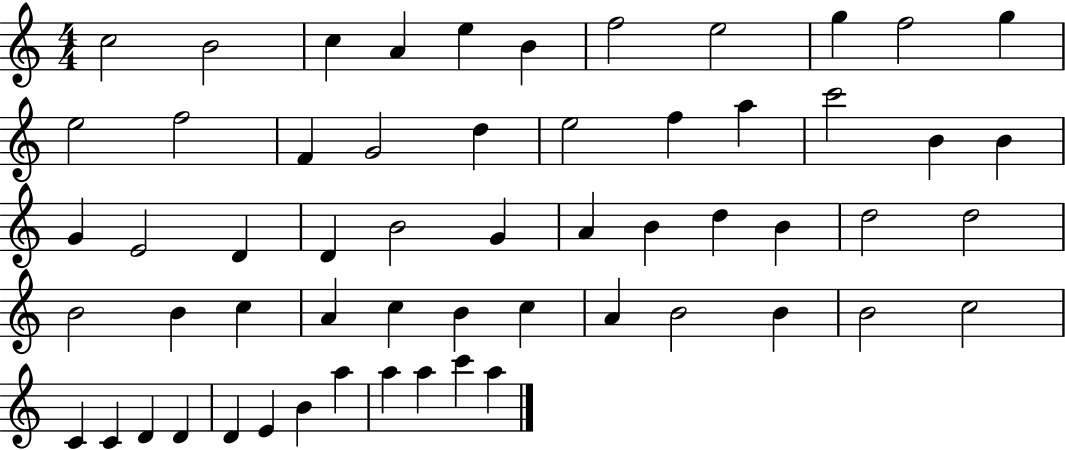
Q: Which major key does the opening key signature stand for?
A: C major